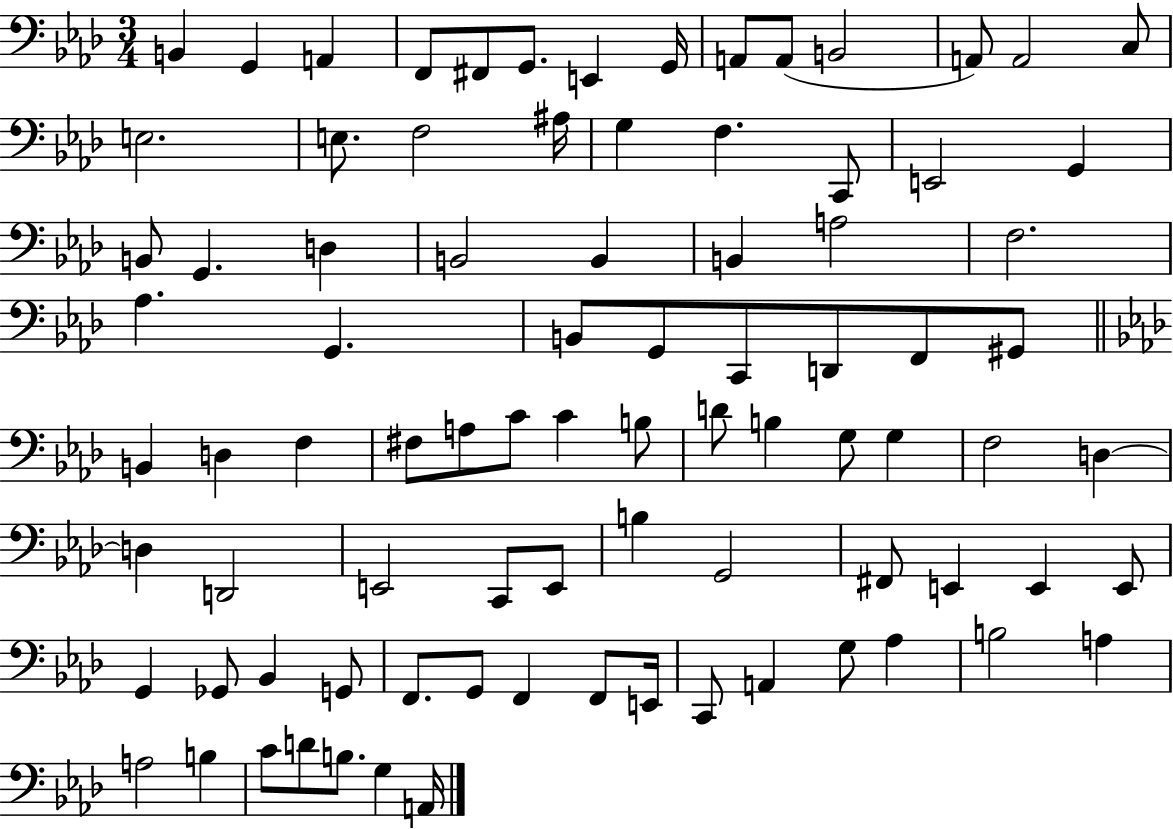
B2/q G2/q A2/q F2/e F#2/e G2/e. E2/q G2/s A2/e A2/e B2/h A2/e A2/h C3/e E3/h. E3/e. F3/h A#3/s G3/q F3/q. C2/e E2/h G2/q B2/e G2/q. D3/q B2/h B2/q B2/q A3/h F3/h. Ab3/q. G2/q. B2/e G2/e C2/e D2/e F2/e G#2/e B2/q D3/q F3/q F#3/e A3/e C4/e C4/q B3/e D4/e B3/q G3/e G3/q F3/h D3/q D3/q D2/h E2/h C2/e E2/e B3/q G2/h F#2/e E2/q E2/q E2/e G2/q Gb2/e Bb2/q G2/e F2/e. G2/e F2/q F2/e E2/s C2/e A2/q G3/e Ab3/q B3/h A3/q A3/h B3/q C4/e D4/e B3/e. G3/q A2/s